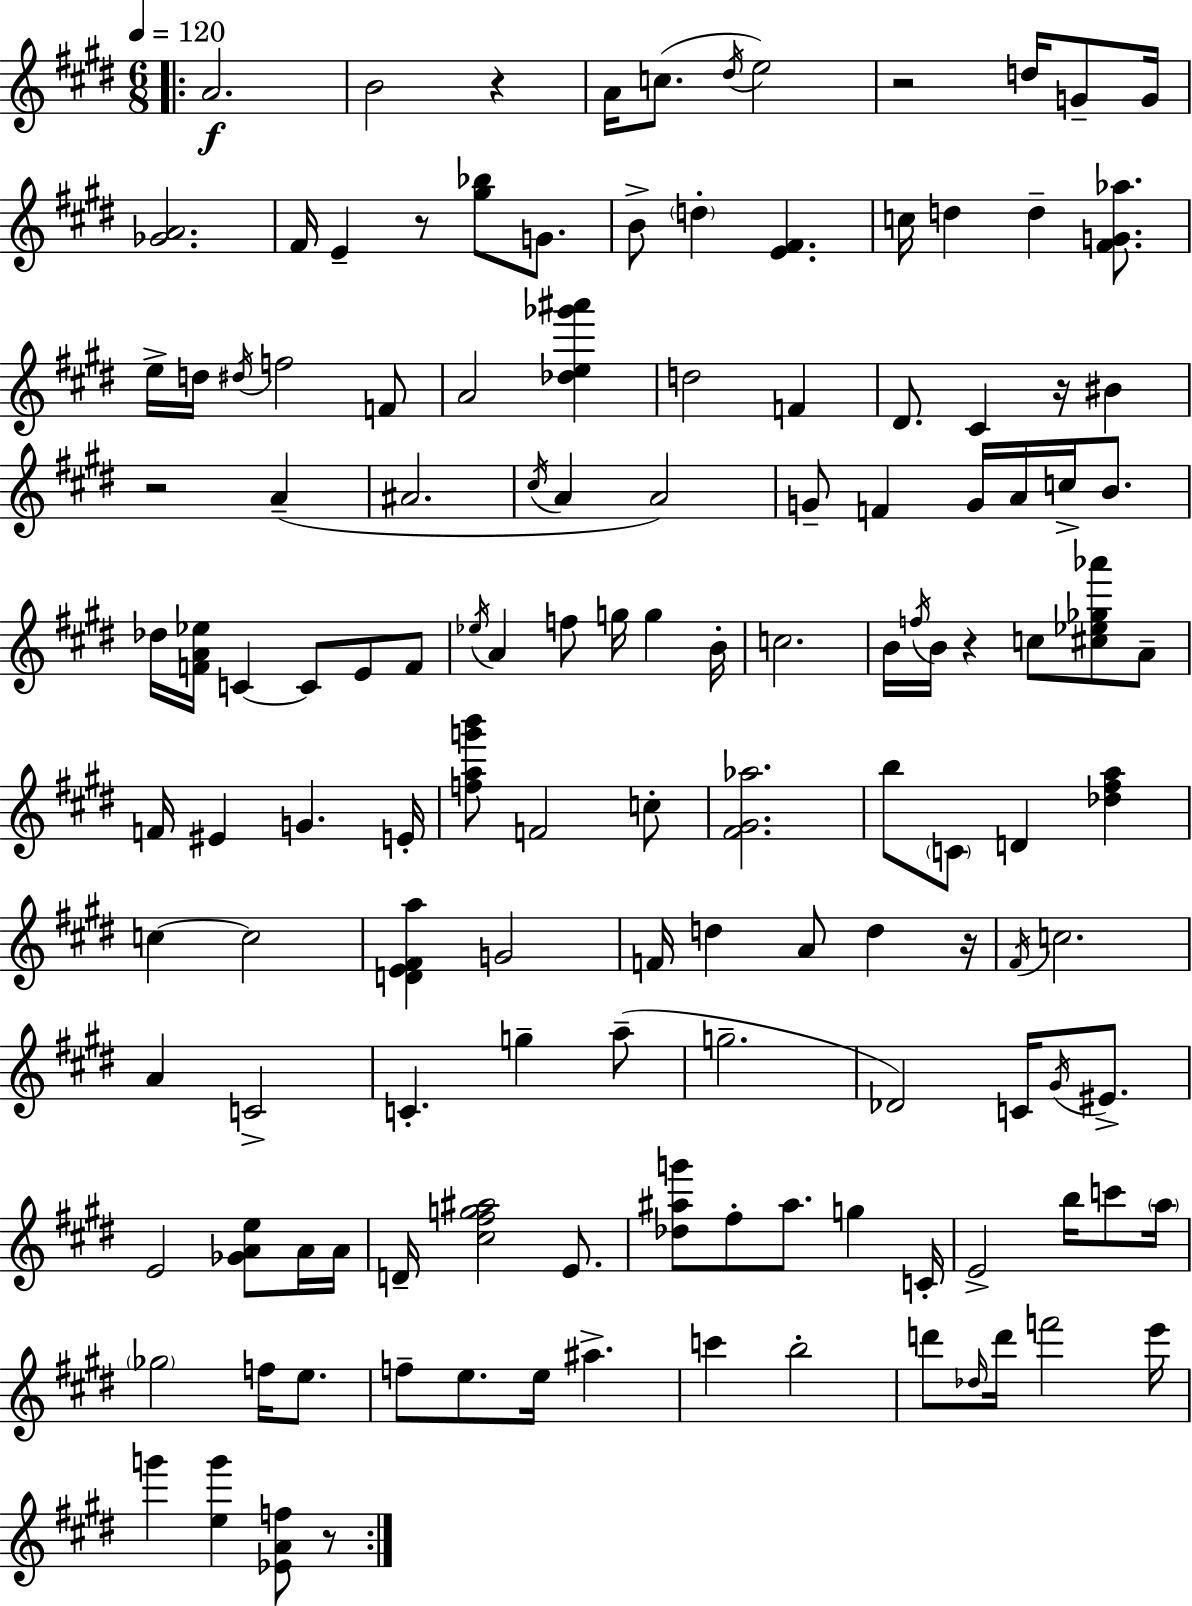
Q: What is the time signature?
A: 6/8